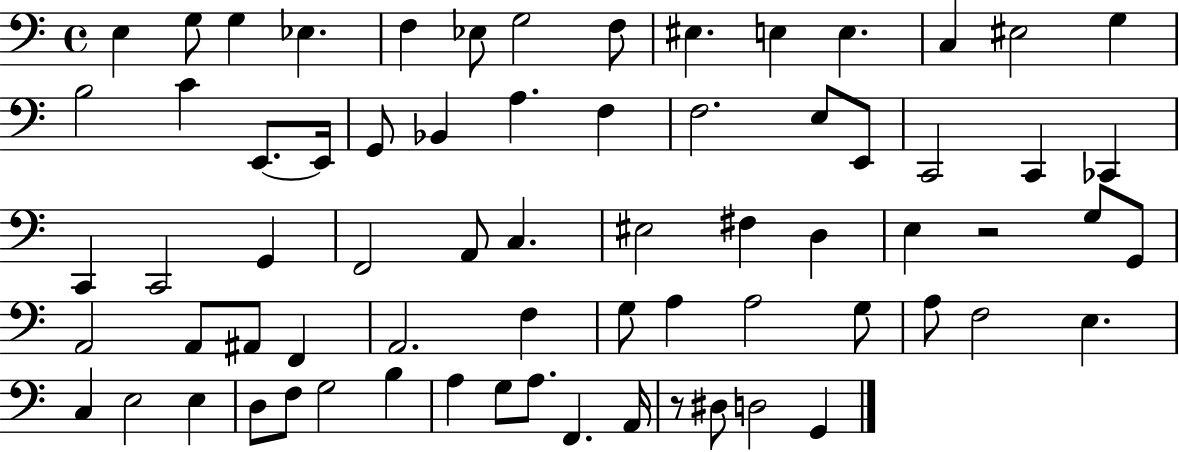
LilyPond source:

{
  \clef bass
  \time 4/4
  \defaultTimeSignature
  \key c \major
  e4 g8 g4 ees4. | f4 ees8 g2 f8 | eis4. e4 e4. | c4 eis2 g4 | \break b2 c'4 e,8.~ e,16 | g,8 bes,4 a4. f4 | f2. e8 e,8 | c,2 c,4 ces,4 | \break c,4 c,2 g,4 | f,2 a,8 c4. | eis2 fis4 d4 | e4 r2 g8 g,8 | \break a,2 a,8 ais,8 f,4 | a,2. f4 | g8 a4 a2 g8 | a8 f2 e4. | \break c4 e2 e4 | d8 f8 g2 b4 | a4 g8 a8. f,4. a,16 | r8 dis8 d2 g,4 | \break \bar "|."
}